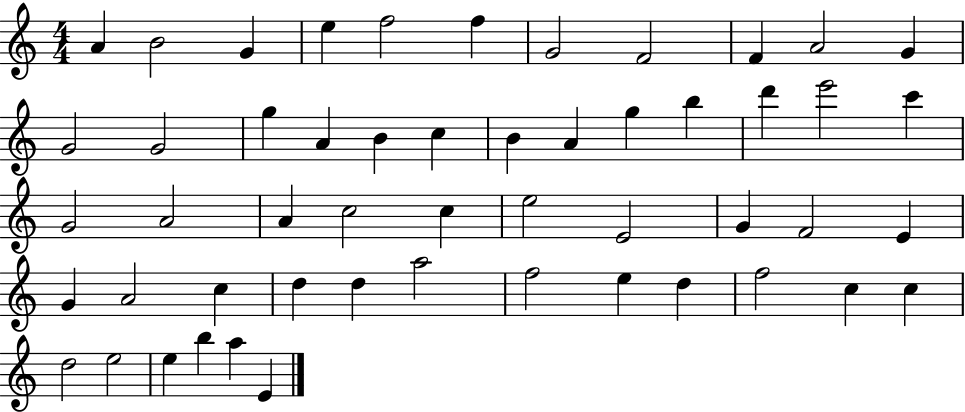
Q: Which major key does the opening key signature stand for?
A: C major